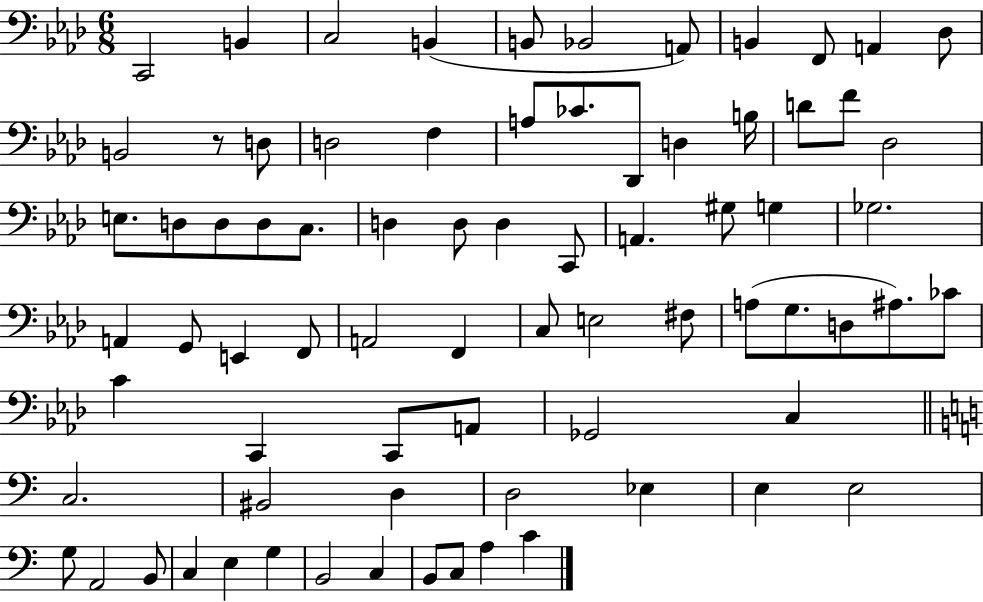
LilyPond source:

{
  \clef bass
  \numericTimeSignature
  \time 6/8
  \key aes \major
  c,2 b,4 | c2 b,4( | b,8 bes,2 a,8) | b,4 f,8 a,4 des8 | \break b,2 r8 d8 | d2 f4 | a8 ces'8. des,8 d4 b16 | d'8 f'8 des2 | \break e8. d8 d8 d8 c8. | d4 d8 d4 c,8 | a,4. gis8 g4 | ges2. | \break a,4 g,8 e,4 f,8 | a,2 f,4 | c8 e2 fis8 | a8( g8. d8 ais8.) ces'8 | \break c'4 c,4 c,8 a,8 | ges,2 c4 | \bar "||" \break \key c \major c2. | bis,2 d4 | d2 ees4 | e4 e2 | \break g8 a,2 b,8 | c4 e4 g4 | b,2 c4 | b,8 c8 a4 c'4 | \break \bar "|."
}